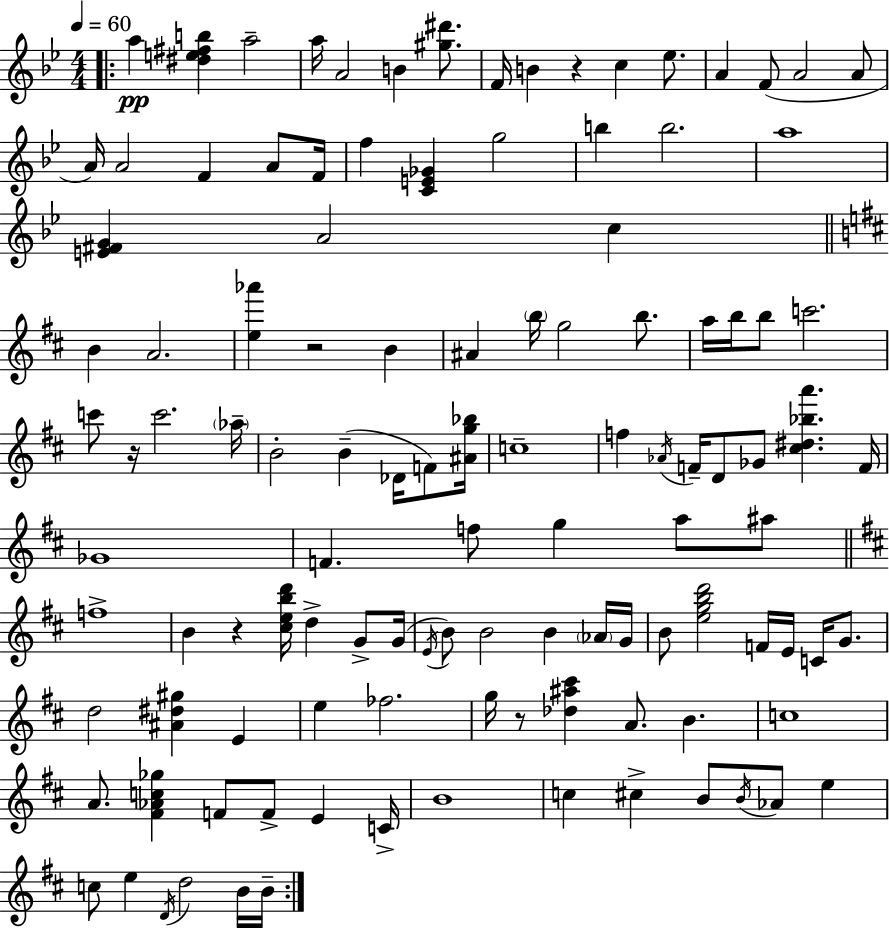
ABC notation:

X:1
T:
M:4/4
L:1/8
Q:1/4=60
K:Gm
|: !pp!a2 [^d=e^f=b]2 !tenuto!a4 | a/2 A4 =B2 [^g^d']3/2 | F/2 =B2 z2 c2 e3/2 | A2 (F A4 A |
A/2) A4 F2 A F/2 | f2 [C=E_G]2 =g4 | =b2 =b6 | a8 |
[=E^FG]2 A4 c2 ||
K:D
B2 A6 | [e_a']2 z4 B2 | ^A2 b/2 g4 b3/2 | a/2 b/2 b =c'6 |
=c' z/2 =c'6 !tenuto!_a/2 | .B4 (!tenuto!B2 _D/2 =F) [^Ag_b]/2 | !tenuto!=c8 | =f2 {/_A/2} !tenuto!=F/2 D _G [c^d_b=a']3 =F/2 |
_G8 | =F3 =f g2 a ^a ||
K:D
!accent!=f8 | B2 z2 [cebd']/2 !accent!d2 !accent!G (G/2 | {/E/2} B) B4 B2 _A/2 G/2 | B [egbd']4 =F/2 E/2 =C/2 G3/2 |
d4 [^A^d^g]2 E2 | e2 _f6 | g/2 z [_d^ac']2 =A3/2 B3 | =c8 |
A3/2 [F_A=c_g]2 =F !accent!=F E2 !accent!=C/2 | B8 | =c2 !accent!^c2 B {/B/2} _A e2 | =c e2 {/D/2} d4 B/2 !tenuto!B/2 :|